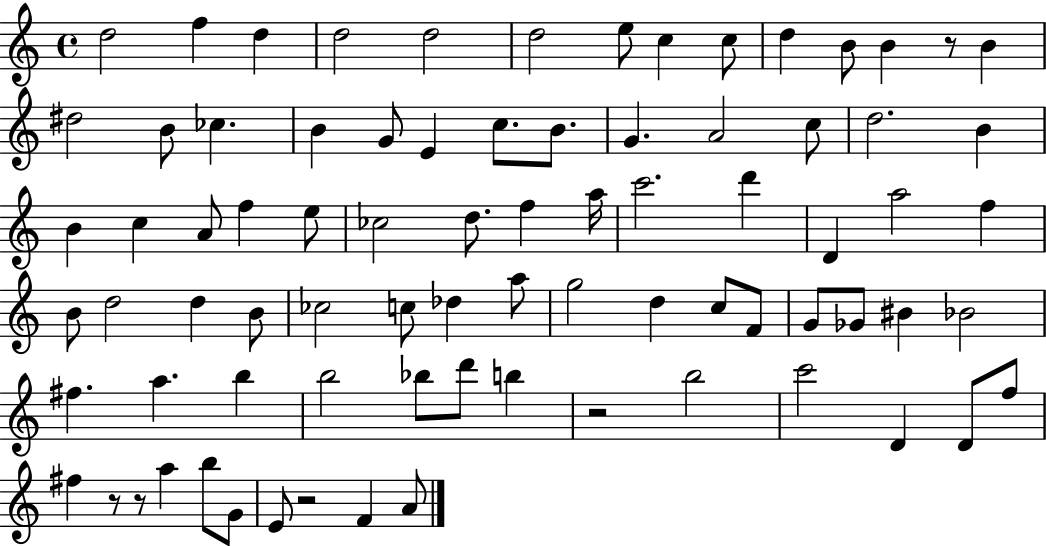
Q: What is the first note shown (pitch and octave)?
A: D5